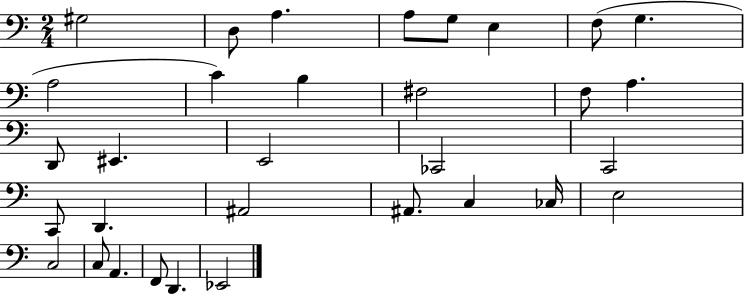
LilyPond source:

{
  \clef bass
  \numericTimeSignature
  \time 2/4
  \key c \major
  gis2 | d8 a4. | a8 g8 e4 | f8( g4. | \break a2 | c'4) b4 | fis2 | f8 a4. | \break d,8 eis,4. | e,2 | ces,2 | c,2 | \break c,8 d,4. | ais,2 | ais,8. c4 ces16 | e2 | \break c2 | c8 a,4. | f,8 d,4. | ees,2 | \break \bar "|."
}